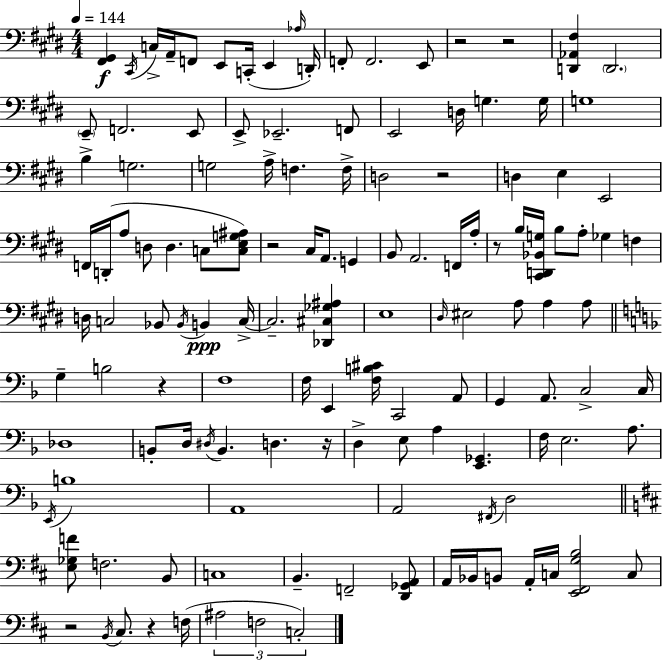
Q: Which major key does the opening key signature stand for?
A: E major